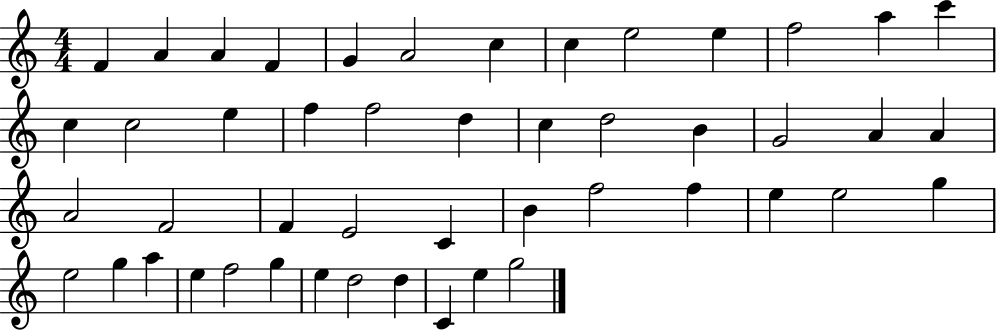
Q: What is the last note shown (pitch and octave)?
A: G5